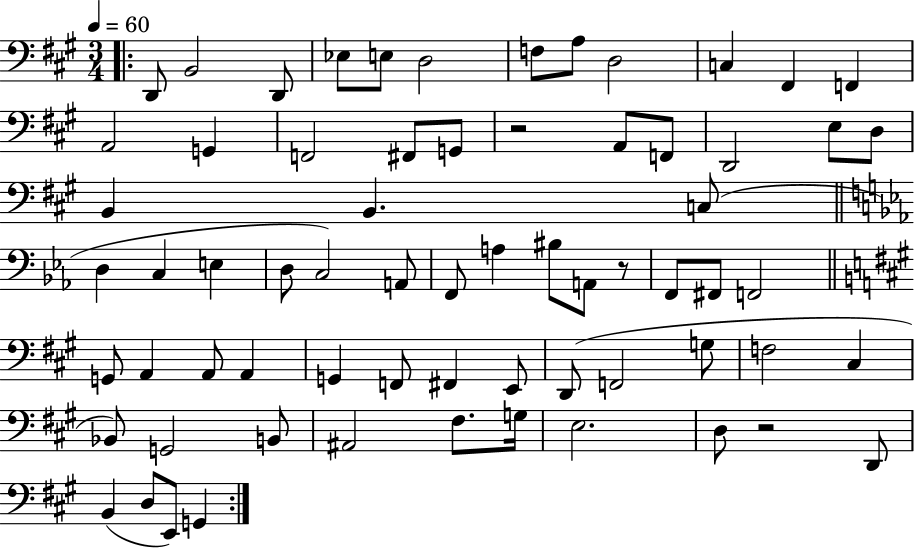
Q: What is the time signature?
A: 3/4